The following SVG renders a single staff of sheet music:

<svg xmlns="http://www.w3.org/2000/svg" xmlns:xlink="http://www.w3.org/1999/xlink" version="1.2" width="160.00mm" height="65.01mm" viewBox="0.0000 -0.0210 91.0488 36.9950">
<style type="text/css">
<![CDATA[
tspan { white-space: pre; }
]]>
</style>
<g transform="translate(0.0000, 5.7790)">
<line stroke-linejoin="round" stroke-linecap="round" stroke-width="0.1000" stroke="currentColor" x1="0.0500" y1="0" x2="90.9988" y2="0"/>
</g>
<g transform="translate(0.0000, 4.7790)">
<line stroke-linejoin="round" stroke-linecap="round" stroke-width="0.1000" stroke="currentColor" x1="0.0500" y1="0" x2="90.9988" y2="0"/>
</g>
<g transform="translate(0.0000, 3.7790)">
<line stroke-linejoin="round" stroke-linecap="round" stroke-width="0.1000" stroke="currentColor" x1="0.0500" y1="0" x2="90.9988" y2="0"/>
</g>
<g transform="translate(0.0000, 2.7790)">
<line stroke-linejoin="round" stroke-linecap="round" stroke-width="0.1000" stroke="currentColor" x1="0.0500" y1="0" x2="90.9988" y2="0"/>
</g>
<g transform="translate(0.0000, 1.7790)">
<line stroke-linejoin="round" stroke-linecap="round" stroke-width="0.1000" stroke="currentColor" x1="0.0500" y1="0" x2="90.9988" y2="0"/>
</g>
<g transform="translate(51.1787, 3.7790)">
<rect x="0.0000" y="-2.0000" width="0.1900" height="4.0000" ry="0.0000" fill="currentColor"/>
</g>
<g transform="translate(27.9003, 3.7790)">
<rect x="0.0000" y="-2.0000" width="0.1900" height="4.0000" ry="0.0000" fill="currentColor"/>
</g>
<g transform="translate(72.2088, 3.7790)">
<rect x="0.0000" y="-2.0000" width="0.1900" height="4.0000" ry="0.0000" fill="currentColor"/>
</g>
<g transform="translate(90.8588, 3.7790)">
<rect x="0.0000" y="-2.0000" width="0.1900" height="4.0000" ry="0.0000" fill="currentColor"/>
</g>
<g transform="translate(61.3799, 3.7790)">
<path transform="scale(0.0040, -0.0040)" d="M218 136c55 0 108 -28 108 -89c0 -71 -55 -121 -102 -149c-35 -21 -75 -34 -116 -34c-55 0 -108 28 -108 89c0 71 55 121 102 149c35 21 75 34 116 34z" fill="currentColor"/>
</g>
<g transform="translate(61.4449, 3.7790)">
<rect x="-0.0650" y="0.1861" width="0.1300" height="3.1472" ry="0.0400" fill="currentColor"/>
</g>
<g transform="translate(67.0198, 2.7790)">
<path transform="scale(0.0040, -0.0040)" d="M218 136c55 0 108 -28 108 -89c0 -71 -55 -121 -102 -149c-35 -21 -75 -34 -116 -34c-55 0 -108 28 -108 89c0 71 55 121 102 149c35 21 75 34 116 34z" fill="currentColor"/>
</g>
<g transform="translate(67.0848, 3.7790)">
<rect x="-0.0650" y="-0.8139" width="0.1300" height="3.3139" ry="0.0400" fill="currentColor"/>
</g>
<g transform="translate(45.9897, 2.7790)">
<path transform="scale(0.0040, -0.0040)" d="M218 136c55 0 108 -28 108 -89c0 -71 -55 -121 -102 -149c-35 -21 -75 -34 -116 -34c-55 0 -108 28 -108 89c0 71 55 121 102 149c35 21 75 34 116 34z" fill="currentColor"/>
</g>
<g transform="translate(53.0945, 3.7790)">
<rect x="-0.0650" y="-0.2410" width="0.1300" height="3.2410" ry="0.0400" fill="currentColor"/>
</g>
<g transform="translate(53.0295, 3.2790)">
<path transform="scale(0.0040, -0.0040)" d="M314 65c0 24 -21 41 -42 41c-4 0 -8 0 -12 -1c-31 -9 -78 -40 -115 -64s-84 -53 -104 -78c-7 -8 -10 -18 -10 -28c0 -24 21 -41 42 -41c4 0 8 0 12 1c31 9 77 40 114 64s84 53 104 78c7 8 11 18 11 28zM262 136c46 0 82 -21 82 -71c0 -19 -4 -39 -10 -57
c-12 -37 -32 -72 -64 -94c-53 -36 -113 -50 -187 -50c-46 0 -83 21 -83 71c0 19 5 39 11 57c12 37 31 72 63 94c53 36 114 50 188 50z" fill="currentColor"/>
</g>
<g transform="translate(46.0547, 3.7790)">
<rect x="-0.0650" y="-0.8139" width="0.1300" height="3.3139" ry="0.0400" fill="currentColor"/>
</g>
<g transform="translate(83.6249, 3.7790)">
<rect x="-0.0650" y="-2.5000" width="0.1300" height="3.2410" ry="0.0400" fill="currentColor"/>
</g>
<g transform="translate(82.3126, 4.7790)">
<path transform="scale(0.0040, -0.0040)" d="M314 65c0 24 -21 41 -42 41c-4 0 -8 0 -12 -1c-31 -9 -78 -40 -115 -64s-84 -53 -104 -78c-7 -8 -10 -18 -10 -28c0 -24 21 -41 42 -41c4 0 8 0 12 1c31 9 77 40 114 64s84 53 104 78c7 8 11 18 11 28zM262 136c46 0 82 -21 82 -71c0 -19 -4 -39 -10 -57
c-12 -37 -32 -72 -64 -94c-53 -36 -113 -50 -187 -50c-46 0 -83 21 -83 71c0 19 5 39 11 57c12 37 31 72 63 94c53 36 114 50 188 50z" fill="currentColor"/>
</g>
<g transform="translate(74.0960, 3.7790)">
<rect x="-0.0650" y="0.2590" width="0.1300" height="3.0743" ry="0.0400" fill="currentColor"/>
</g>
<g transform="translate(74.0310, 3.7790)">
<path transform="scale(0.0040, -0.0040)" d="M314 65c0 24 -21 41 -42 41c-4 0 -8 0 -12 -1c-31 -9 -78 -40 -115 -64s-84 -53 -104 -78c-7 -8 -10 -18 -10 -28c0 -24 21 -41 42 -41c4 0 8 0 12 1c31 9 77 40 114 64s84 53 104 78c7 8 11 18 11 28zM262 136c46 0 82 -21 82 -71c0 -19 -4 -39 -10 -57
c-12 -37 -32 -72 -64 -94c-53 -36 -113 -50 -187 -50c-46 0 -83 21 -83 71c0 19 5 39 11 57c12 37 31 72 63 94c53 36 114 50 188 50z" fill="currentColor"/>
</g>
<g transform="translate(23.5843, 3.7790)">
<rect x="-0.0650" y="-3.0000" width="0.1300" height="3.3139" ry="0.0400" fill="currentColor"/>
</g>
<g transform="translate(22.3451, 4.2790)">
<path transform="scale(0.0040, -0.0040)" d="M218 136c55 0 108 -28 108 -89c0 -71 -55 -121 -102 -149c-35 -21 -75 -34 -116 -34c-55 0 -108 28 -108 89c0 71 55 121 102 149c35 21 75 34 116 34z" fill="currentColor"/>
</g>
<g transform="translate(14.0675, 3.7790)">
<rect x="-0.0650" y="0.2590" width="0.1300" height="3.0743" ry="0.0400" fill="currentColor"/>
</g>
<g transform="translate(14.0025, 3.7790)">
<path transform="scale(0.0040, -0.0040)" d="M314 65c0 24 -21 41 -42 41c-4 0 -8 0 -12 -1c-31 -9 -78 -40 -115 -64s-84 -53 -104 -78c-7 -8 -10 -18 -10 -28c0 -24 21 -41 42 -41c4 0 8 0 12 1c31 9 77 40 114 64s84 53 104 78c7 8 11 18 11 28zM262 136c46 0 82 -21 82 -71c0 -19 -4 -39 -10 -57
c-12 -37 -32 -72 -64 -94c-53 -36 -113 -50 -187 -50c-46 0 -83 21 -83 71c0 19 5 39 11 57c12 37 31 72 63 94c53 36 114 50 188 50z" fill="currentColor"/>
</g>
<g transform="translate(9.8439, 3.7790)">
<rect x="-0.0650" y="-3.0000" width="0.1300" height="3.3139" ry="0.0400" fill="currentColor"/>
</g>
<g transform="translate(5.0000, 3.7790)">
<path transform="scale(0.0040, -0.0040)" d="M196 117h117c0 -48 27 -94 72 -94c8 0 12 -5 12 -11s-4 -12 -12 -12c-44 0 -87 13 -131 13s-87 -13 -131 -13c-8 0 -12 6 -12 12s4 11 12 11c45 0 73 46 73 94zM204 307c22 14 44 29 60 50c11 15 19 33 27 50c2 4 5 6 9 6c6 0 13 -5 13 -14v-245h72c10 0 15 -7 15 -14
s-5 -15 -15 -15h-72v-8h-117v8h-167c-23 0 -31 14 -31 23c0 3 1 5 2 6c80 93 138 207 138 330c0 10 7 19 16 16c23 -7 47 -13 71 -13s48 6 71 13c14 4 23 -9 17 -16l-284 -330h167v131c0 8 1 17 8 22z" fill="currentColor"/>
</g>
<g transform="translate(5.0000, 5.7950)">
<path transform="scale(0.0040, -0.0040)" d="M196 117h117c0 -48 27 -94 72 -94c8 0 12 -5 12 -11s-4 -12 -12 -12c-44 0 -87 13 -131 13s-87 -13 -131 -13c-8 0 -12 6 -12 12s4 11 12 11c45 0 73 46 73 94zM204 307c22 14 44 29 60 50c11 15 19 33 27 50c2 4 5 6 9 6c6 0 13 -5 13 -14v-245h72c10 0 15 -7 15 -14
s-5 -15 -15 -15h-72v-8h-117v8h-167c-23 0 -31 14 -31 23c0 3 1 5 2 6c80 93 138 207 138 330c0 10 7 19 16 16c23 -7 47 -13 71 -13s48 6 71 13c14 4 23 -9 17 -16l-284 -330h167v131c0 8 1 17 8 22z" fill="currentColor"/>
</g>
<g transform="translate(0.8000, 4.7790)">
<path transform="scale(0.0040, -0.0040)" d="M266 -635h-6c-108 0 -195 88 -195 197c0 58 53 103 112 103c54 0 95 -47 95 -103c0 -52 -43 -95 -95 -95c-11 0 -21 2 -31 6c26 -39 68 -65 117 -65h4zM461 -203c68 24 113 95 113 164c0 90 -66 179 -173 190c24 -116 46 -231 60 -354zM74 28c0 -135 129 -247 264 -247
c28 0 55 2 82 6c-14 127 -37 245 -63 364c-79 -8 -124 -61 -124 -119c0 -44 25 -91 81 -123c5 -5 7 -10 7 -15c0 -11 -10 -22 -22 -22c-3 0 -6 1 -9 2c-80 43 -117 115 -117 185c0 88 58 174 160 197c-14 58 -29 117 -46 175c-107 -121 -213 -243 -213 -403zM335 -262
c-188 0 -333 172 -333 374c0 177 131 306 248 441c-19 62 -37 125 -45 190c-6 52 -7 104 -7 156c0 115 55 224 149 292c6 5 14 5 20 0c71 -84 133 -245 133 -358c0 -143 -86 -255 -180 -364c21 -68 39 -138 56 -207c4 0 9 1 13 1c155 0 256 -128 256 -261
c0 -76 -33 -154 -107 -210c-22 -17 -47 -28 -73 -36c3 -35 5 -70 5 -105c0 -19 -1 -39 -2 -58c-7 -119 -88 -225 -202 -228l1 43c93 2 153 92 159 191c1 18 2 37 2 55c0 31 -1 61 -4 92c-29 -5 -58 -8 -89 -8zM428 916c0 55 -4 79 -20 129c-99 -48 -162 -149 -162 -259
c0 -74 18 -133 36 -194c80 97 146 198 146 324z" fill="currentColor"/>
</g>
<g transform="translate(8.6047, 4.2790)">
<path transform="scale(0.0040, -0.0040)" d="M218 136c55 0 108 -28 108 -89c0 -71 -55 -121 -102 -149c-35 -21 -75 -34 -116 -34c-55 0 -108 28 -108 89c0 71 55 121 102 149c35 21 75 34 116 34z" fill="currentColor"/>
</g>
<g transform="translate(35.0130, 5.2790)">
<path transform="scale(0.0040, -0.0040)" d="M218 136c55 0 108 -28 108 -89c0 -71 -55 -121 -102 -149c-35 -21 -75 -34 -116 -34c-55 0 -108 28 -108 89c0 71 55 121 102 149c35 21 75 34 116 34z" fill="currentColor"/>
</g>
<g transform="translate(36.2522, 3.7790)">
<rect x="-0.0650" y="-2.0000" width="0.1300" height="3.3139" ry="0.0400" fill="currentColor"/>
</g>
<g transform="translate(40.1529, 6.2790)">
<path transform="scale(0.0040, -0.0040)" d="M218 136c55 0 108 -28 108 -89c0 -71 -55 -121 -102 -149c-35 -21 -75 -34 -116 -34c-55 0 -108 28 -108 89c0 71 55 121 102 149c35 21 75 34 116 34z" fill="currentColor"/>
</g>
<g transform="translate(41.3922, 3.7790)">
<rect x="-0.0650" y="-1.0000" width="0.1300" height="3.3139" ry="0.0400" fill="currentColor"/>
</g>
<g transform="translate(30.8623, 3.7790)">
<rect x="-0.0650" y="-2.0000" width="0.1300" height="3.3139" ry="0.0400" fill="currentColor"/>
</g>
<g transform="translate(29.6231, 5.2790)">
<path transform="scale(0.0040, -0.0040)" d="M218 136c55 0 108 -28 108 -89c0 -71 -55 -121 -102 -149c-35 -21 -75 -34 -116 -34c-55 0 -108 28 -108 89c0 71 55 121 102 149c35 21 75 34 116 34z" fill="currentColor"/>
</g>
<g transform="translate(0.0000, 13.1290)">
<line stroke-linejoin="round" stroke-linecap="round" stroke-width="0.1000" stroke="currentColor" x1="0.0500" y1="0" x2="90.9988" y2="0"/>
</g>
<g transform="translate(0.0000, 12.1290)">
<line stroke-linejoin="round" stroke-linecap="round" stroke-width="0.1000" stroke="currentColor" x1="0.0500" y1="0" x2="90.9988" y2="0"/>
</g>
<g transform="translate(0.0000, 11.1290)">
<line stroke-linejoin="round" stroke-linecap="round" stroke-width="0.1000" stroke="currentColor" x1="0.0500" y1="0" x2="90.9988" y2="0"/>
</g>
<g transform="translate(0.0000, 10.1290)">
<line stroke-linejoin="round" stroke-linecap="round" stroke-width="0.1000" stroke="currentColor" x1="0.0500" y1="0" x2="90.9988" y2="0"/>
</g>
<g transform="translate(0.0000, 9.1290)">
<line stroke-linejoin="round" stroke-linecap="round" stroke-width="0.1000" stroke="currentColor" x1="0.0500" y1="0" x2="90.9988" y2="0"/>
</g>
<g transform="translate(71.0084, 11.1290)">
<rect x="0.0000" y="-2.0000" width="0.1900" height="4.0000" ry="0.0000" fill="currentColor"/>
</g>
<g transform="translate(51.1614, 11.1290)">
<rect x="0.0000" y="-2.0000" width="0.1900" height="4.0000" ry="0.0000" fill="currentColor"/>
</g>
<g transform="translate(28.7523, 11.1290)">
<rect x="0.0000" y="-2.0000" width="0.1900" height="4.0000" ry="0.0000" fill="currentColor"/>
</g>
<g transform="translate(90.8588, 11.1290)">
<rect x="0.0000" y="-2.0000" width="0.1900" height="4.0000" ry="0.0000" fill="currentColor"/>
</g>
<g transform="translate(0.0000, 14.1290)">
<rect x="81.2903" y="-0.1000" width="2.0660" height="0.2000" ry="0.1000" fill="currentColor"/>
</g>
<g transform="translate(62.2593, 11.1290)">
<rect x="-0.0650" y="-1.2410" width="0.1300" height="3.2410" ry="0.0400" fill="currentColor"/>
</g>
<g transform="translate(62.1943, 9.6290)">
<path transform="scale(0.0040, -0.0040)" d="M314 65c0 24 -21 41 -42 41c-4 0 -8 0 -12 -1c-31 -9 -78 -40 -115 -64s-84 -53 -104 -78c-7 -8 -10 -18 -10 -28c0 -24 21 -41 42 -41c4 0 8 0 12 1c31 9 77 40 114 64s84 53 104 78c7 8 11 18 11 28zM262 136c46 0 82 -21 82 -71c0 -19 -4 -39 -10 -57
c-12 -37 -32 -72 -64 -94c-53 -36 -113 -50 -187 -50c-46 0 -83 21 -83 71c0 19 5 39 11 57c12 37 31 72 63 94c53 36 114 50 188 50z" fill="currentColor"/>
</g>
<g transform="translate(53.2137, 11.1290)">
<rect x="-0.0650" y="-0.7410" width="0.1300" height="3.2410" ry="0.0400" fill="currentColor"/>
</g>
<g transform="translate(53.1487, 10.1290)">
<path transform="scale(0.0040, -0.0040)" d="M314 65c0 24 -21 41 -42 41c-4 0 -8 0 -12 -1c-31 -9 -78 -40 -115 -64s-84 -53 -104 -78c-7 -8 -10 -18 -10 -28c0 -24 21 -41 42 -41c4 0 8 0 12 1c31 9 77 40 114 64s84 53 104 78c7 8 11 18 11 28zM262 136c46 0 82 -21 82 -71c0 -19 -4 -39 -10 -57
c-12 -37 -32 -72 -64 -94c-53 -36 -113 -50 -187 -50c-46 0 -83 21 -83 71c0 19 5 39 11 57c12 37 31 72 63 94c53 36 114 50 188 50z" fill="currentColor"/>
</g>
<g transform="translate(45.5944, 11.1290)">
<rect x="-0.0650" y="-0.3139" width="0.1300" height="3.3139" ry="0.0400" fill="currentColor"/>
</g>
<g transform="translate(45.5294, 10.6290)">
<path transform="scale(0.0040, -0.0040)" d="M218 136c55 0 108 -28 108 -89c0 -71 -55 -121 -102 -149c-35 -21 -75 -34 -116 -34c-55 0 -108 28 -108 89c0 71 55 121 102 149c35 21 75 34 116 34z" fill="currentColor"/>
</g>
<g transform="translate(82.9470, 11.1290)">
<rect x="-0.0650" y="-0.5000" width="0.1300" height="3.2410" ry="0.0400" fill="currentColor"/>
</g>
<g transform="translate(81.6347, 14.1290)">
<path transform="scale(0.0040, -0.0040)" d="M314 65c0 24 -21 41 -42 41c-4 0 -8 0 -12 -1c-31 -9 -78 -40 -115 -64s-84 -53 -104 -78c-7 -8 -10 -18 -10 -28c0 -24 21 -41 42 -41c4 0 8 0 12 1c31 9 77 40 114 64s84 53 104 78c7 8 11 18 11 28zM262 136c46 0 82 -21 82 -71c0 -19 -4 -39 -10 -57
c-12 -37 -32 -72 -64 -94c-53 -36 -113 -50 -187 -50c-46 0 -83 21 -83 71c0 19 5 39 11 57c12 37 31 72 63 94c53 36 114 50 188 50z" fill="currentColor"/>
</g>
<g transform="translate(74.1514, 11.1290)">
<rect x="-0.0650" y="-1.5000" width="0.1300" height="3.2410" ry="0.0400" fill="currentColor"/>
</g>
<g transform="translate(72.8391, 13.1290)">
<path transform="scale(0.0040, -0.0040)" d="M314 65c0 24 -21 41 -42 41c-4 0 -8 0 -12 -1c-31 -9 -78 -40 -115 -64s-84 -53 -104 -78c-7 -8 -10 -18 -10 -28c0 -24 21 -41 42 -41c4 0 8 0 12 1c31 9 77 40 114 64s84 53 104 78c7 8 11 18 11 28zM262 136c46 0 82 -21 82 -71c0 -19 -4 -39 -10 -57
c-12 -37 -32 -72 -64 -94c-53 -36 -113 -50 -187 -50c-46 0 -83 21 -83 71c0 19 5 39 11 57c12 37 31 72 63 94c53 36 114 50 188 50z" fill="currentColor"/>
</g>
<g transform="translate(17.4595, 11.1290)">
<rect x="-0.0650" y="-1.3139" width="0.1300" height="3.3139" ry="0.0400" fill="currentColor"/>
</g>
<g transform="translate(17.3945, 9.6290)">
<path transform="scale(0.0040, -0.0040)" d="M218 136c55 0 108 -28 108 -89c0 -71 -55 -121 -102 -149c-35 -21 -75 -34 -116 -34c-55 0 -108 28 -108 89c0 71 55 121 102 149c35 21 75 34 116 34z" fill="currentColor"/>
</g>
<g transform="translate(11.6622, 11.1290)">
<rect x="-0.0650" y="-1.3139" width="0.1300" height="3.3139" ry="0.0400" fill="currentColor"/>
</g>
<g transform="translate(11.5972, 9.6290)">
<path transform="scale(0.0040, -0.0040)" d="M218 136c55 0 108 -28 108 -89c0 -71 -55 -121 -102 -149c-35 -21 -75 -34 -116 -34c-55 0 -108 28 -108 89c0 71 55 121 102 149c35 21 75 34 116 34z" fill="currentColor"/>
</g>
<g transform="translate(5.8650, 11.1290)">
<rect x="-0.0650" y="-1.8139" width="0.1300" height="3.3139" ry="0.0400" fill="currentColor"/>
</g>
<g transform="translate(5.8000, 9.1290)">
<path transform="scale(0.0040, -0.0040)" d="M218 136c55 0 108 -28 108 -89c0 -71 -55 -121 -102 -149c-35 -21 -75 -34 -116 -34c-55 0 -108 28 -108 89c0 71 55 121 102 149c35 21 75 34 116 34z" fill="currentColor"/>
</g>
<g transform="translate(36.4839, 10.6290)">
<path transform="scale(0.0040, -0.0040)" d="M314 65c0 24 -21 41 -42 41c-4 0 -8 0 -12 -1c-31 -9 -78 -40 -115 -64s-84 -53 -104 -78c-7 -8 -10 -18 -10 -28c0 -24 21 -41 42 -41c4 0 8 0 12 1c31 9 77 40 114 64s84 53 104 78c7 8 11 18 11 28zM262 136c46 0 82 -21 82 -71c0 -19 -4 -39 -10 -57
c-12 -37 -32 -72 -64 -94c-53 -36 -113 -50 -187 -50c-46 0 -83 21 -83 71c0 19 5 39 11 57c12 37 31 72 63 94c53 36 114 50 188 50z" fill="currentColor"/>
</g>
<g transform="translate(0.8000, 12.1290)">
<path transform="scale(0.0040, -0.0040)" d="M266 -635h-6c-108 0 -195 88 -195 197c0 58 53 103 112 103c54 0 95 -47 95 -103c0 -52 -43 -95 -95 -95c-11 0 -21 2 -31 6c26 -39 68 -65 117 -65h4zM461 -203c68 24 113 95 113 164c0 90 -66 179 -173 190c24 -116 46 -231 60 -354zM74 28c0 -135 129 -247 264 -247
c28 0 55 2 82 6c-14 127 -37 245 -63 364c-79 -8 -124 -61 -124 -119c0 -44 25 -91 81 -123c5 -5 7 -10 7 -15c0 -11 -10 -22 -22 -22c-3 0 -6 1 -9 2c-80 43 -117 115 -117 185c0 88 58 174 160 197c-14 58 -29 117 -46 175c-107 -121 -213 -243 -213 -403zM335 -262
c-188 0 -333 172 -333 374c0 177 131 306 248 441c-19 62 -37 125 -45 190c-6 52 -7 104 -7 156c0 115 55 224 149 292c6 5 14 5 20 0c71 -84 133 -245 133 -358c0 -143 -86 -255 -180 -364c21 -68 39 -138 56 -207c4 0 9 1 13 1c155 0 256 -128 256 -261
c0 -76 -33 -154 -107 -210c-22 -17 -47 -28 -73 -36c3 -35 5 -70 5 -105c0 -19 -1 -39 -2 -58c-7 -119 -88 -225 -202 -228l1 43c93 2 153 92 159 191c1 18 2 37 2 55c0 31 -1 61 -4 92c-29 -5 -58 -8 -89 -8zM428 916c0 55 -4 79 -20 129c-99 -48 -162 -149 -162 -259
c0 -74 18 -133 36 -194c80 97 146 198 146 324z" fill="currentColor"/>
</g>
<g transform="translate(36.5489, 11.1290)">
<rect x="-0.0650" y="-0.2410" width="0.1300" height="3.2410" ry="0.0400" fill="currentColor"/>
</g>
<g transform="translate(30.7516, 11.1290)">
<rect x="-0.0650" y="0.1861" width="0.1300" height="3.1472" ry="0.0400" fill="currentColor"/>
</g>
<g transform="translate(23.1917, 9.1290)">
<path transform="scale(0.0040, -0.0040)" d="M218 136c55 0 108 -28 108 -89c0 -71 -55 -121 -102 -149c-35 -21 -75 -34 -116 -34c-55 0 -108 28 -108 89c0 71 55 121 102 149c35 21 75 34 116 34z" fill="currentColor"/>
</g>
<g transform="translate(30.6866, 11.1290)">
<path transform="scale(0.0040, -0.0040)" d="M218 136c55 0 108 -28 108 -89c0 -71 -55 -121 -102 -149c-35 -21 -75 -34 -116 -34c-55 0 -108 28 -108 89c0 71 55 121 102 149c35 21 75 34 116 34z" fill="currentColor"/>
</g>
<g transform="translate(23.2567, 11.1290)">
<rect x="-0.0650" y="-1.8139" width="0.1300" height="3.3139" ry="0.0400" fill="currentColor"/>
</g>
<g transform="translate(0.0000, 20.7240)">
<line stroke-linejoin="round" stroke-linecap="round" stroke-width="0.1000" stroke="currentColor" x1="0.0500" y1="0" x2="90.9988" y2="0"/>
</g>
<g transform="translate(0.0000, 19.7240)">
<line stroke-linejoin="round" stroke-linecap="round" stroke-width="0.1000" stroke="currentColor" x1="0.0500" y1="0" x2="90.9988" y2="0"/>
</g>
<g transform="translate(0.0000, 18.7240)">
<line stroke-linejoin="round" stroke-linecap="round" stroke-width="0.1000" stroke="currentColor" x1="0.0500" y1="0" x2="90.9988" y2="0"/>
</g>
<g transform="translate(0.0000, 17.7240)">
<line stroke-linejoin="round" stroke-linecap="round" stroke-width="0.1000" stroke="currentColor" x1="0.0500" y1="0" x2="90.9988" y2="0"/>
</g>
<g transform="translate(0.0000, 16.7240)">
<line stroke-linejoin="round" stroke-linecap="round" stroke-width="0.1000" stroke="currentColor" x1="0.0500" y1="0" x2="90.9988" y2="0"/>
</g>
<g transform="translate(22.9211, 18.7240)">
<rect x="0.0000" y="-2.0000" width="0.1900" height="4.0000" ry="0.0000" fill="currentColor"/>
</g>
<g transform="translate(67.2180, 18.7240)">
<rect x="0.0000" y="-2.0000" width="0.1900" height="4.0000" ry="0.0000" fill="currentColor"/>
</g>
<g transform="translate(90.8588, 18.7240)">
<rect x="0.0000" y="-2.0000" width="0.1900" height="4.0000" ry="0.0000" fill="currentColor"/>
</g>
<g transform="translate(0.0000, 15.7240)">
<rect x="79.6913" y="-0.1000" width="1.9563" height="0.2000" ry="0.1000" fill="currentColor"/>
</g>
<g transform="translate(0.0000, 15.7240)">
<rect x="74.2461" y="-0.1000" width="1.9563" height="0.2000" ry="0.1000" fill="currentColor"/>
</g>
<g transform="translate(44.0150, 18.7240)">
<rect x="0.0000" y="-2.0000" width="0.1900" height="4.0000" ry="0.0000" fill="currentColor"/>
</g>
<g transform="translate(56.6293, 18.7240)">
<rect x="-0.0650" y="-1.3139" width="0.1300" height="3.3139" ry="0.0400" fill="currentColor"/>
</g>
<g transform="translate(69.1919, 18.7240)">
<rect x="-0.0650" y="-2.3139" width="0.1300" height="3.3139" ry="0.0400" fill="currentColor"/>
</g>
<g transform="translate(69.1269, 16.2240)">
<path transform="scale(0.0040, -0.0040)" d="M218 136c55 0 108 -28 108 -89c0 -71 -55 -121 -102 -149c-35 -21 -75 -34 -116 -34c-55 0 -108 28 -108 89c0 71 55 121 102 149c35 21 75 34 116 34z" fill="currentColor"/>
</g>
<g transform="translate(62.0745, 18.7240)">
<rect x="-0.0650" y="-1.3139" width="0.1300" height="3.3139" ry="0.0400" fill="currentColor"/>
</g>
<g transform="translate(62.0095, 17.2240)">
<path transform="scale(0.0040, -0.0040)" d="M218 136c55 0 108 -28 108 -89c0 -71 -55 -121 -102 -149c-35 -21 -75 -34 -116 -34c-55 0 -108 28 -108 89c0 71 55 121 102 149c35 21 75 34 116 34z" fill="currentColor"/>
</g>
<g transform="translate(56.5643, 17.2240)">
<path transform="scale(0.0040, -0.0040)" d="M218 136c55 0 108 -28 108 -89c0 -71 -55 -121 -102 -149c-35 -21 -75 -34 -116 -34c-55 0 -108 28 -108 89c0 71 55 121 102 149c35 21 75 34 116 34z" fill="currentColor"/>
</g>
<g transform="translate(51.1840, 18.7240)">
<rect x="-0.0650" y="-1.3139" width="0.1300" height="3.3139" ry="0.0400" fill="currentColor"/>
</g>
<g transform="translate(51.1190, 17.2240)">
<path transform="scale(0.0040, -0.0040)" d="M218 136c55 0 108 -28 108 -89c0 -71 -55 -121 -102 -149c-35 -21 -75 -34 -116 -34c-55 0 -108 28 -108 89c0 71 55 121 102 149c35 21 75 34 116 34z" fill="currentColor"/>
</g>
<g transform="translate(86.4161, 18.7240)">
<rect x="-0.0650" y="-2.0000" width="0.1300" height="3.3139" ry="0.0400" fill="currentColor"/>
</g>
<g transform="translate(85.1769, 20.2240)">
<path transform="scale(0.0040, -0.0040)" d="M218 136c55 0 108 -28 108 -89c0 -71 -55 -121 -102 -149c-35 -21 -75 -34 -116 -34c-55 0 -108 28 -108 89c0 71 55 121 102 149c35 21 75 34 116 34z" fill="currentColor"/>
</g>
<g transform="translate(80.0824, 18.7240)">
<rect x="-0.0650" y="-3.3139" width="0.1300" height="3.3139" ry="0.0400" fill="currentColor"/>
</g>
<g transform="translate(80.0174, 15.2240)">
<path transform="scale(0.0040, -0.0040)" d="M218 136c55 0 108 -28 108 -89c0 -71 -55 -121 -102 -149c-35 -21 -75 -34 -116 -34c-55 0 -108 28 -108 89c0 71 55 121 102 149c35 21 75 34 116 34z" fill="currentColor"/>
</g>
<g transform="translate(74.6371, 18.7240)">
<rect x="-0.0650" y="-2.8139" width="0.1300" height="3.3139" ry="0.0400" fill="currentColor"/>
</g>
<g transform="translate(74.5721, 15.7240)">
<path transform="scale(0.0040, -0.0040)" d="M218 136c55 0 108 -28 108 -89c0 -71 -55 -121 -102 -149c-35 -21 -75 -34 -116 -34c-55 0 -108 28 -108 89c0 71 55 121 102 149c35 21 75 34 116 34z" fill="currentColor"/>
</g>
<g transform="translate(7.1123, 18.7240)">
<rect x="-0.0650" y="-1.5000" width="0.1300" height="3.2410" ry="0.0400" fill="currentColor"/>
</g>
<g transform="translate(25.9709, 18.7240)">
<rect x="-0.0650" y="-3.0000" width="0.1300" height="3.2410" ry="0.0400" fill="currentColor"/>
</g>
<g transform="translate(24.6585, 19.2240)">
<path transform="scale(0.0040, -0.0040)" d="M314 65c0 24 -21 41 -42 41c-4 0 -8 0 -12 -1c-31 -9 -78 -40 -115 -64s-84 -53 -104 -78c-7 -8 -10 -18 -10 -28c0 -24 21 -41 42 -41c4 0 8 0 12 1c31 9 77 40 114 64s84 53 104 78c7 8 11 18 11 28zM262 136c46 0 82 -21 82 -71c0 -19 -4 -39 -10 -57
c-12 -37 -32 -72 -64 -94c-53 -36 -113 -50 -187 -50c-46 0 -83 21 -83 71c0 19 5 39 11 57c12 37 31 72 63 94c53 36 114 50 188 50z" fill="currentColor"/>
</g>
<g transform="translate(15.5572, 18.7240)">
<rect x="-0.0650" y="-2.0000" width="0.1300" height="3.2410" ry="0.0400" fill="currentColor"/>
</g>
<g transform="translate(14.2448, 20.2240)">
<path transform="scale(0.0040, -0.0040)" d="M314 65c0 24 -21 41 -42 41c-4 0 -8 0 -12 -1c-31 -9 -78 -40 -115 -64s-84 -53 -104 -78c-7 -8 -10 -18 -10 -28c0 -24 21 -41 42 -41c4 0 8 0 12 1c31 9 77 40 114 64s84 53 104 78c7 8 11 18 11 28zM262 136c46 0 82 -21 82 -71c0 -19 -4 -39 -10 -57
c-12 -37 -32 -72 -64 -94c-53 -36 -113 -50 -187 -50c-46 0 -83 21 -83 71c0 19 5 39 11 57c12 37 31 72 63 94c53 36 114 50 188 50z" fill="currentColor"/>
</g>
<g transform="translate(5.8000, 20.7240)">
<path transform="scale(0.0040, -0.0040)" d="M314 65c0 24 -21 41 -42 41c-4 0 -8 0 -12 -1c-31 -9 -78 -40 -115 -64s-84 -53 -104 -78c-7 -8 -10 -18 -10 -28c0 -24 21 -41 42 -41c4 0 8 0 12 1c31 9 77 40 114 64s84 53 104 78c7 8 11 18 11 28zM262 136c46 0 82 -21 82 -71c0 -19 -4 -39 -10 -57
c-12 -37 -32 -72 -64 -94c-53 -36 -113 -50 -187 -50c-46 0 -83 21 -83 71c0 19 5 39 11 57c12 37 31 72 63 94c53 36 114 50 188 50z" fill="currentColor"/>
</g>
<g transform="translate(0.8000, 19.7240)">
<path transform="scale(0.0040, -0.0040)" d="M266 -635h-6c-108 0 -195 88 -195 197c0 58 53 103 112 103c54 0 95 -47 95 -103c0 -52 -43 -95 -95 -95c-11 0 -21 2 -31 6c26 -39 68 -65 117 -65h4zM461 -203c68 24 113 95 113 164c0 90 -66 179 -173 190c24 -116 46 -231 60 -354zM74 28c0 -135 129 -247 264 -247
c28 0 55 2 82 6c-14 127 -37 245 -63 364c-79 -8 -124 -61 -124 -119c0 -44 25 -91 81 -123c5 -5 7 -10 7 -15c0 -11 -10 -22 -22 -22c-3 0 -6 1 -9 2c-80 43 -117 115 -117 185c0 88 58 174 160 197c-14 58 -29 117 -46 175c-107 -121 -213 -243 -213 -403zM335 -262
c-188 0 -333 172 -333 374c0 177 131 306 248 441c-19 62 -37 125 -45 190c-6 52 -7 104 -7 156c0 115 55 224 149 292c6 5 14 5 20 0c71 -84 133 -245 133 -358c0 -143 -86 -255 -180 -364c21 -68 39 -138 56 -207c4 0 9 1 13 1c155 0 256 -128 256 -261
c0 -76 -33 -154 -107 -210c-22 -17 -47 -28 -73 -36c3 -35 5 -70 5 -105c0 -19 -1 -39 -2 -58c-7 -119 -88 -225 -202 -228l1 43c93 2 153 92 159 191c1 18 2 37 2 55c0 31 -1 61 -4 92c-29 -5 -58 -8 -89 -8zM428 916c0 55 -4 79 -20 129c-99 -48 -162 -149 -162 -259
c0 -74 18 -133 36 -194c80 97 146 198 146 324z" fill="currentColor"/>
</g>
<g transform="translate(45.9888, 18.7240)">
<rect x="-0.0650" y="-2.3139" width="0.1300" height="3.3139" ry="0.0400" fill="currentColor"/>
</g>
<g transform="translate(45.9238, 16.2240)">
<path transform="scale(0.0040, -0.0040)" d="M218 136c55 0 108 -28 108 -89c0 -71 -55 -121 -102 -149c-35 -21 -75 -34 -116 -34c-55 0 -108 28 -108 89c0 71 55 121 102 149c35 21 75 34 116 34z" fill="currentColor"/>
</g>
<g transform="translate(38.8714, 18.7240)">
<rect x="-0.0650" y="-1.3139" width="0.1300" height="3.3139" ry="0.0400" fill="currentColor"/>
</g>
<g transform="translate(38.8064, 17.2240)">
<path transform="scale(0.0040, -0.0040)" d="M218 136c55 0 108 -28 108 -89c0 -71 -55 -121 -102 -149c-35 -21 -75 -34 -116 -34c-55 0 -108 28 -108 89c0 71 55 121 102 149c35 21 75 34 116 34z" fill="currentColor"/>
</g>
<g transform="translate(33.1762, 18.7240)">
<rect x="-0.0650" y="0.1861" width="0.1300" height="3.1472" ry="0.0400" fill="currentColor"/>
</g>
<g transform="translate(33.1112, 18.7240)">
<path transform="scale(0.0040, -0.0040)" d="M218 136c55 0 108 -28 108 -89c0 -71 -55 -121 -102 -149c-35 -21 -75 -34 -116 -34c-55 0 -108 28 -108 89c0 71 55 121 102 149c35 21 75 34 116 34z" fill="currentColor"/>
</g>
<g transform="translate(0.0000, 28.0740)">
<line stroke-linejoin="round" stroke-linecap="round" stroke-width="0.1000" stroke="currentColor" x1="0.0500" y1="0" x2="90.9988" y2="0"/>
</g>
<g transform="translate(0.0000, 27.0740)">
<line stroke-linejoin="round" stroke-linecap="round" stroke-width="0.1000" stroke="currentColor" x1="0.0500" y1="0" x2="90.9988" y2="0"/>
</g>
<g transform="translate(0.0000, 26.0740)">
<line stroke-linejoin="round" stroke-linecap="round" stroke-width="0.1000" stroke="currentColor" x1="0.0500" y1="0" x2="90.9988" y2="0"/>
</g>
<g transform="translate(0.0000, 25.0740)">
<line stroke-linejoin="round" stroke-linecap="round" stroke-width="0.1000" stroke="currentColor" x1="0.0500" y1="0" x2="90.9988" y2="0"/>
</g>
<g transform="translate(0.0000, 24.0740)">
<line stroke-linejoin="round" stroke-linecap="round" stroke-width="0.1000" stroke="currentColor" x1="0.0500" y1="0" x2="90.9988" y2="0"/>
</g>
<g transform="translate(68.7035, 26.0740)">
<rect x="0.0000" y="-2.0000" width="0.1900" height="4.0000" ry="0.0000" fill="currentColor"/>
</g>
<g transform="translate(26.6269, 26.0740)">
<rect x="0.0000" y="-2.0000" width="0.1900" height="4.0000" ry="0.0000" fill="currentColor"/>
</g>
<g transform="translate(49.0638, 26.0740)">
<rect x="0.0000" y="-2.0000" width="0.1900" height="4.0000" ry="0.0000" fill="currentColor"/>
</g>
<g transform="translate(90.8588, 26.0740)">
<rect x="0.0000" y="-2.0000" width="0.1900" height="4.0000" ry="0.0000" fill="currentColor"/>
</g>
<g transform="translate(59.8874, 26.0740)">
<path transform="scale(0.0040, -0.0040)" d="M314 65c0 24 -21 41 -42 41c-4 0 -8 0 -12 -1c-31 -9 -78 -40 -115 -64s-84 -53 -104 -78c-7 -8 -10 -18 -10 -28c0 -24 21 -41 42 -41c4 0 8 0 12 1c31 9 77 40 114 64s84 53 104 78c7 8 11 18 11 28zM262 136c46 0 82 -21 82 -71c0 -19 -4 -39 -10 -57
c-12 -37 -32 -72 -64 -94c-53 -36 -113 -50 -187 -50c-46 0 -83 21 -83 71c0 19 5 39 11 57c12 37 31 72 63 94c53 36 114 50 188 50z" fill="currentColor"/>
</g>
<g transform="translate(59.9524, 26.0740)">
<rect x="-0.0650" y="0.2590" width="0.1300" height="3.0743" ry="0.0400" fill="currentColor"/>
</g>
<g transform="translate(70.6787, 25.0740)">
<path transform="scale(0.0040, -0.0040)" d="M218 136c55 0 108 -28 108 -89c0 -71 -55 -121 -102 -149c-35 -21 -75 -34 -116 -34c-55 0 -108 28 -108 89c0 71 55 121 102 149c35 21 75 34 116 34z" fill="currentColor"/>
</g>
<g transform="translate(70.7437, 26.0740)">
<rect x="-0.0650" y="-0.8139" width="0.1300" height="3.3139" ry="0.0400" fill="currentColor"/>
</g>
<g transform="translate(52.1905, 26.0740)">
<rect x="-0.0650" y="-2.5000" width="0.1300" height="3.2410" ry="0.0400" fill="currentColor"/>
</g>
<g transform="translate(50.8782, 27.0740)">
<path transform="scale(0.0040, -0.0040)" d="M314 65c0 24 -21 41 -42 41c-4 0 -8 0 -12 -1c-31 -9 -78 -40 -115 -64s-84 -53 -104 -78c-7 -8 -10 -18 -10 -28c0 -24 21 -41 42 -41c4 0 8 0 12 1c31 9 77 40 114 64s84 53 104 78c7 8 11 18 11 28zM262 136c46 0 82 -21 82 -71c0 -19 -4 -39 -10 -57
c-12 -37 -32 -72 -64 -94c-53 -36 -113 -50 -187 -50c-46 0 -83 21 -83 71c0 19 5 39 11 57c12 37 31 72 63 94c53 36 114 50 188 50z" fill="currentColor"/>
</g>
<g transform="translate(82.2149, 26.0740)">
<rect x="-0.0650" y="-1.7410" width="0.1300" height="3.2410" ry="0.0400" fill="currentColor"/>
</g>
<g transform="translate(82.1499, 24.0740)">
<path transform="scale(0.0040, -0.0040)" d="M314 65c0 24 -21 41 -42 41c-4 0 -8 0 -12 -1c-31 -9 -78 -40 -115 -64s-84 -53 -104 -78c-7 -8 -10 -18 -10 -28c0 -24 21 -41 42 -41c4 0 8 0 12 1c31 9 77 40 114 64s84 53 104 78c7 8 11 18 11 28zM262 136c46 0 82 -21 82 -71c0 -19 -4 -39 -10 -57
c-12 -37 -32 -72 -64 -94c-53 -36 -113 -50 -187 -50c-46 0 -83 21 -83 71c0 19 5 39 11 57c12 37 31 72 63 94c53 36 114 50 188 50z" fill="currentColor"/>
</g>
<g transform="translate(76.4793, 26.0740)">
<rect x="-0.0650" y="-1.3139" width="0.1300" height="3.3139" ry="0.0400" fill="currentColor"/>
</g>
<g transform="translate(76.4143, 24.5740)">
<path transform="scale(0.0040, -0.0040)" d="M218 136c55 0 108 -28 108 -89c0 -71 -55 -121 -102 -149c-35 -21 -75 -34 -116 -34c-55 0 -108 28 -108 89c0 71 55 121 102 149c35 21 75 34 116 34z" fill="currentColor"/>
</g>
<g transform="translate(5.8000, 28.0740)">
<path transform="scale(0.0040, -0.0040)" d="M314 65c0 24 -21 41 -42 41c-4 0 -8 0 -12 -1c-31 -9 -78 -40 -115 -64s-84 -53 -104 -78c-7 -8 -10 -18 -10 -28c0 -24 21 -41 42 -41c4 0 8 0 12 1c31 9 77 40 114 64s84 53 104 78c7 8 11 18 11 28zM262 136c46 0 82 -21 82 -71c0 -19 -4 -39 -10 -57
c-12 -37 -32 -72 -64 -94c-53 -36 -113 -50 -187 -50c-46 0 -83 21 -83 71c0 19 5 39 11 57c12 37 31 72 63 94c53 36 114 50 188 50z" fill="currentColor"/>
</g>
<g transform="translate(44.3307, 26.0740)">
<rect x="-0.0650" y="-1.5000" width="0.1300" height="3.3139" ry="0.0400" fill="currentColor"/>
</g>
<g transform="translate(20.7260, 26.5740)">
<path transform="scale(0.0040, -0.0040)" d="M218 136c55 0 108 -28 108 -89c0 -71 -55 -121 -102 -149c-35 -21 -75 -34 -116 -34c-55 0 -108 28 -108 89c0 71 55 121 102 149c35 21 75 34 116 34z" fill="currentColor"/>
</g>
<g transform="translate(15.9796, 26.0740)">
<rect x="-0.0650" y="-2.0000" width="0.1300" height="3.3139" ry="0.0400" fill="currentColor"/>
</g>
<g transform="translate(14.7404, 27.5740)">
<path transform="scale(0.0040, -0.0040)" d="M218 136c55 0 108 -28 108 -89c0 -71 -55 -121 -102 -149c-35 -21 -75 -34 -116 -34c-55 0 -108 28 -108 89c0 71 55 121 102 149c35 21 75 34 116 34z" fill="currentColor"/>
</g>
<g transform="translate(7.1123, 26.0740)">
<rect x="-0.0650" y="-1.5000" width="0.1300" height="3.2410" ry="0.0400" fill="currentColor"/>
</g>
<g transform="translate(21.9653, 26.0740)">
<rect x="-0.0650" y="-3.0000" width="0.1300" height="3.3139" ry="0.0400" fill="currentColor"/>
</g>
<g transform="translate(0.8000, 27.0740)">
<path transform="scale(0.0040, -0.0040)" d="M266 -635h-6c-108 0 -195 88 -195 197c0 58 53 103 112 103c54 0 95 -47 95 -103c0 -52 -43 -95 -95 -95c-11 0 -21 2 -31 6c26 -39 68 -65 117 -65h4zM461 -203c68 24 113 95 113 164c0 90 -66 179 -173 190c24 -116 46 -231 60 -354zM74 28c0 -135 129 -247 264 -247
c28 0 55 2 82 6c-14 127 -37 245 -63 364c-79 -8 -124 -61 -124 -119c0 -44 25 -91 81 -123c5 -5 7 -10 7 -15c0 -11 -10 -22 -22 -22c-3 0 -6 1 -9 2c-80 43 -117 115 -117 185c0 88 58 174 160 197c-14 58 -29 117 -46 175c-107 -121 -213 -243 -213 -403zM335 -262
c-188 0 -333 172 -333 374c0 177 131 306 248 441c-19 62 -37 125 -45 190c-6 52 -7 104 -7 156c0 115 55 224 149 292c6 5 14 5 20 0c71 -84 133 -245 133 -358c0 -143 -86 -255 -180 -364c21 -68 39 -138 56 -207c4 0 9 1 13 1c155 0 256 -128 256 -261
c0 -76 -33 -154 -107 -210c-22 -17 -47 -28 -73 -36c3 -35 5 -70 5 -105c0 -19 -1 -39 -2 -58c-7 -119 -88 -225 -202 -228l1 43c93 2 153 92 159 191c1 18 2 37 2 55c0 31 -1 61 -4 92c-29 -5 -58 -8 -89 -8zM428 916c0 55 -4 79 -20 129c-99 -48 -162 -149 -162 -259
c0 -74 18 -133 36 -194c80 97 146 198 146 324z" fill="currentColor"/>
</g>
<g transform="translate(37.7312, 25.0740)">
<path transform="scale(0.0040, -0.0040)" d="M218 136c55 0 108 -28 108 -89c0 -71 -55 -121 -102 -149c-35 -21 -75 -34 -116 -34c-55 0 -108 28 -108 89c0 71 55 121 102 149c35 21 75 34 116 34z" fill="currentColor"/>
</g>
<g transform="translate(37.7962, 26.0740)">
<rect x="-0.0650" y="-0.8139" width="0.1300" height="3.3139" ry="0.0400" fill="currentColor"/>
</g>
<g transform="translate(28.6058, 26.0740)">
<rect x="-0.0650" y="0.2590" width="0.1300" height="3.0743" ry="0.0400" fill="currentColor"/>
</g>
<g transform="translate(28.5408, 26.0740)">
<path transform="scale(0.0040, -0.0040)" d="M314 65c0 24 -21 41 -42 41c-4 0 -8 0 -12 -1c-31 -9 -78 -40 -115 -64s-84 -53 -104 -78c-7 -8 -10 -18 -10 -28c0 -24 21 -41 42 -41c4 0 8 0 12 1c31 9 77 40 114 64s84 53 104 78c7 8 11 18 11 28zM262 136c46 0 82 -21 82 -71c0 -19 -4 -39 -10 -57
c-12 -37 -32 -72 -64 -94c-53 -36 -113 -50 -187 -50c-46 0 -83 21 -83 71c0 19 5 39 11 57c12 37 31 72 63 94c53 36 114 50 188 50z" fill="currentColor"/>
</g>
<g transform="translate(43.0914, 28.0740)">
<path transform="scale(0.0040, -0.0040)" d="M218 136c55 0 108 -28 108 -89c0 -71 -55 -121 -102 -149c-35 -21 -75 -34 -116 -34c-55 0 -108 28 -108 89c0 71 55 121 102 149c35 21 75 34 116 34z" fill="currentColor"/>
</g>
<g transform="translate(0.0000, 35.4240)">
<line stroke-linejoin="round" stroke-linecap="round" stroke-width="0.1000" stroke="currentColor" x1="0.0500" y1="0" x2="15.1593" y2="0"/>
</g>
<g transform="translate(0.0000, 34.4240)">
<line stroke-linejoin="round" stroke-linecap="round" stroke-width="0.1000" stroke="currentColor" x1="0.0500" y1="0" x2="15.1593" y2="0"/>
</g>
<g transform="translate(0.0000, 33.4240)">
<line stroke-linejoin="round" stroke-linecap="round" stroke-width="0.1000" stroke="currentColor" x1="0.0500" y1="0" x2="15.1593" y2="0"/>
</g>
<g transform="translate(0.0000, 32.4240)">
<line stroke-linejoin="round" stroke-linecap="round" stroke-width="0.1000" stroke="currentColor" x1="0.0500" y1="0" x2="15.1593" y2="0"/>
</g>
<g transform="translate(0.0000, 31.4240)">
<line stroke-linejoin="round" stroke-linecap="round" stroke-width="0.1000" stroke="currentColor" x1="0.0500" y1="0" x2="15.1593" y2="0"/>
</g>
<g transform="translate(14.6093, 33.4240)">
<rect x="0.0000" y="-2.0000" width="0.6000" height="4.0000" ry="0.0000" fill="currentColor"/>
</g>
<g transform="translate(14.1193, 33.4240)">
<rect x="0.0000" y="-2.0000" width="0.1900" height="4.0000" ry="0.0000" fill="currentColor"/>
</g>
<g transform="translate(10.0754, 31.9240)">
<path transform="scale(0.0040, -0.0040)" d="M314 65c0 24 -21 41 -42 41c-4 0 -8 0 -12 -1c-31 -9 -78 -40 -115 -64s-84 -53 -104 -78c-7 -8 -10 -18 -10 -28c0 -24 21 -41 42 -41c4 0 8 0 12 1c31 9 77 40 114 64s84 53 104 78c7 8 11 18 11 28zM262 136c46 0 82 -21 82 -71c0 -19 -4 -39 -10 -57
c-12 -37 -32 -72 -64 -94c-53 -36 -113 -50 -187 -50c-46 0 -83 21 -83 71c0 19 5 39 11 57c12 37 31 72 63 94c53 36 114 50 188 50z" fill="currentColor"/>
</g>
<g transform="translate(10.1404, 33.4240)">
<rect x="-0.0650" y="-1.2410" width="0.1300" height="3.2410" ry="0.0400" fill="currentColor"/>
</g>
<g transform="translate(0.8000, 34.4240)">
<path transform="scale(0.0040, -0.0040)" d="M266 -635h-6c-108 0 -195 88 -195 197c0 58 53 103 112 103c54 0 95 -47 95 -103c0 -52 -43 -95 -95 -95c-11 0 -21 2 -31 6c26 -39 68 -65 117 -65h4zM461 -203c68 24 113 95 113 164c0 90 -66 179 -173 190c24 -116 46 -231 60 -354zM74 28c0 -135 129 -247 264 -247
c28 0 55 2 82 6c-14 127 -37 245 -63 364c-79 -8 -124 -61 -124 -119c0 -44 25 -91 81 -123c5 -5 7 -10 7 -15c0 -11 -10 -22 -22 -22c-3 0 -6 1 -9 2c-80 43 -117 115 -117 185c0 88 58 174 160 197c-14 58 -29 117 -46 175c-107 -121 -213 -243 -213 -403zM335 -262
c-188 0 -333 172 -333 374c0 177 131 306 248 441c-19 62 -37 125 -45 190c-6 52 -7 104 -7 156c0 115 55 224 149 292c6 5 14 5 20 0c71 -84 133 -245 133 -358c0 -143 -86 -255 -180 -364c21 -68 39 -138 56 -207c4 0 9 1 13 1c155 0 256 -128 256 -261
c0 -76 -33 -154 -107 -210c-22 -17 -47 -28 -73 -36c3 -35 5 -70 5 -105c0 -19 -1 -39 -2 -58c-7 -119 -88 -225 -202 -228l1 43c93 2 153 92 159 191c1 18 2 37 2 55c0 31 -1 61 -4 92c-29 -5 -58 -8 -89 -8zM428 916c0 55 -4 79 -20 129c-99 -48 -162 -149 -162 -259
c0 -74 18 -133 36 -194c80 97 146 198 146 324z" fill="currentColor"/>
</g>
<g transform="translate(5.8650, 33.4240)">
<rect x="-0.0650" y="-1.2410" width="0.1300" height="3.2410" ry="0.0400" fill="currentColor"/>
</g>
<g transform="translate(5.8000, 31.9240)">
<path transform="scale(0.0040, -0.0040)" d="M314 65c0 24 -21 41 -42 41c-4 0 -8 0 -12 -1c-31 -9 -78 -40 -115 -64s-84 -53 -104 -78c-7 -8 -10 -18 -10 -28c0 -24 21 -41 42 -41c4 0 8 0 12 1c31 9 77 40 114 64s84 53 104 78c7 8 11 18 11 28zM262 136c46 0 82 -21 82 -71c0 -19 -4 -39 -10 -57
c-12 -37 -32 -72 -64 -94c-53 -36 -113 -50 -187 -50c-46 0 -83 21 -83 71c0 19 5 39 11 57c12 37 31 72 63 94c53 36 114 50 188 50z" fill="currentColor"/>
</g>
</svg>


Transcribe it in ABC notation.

X:1
T:
M:4/4
L:1/8
K:C
A2 B4 A2 | F2 F2 D2 d2 | c4 B2 d2 | B4 G4 |
f2 e2 e2 f2 | B2 c4 c2 | d4 e4 | E4 C4 |
E4 F4 | A4 B2 e2 | g2 e2 e2 e2 | g2 a2 b2 F2 |
E4 F2 A2 | B4 d2 E2 | G4 B4 | d2 e2 f4 |
e4 e4 |]